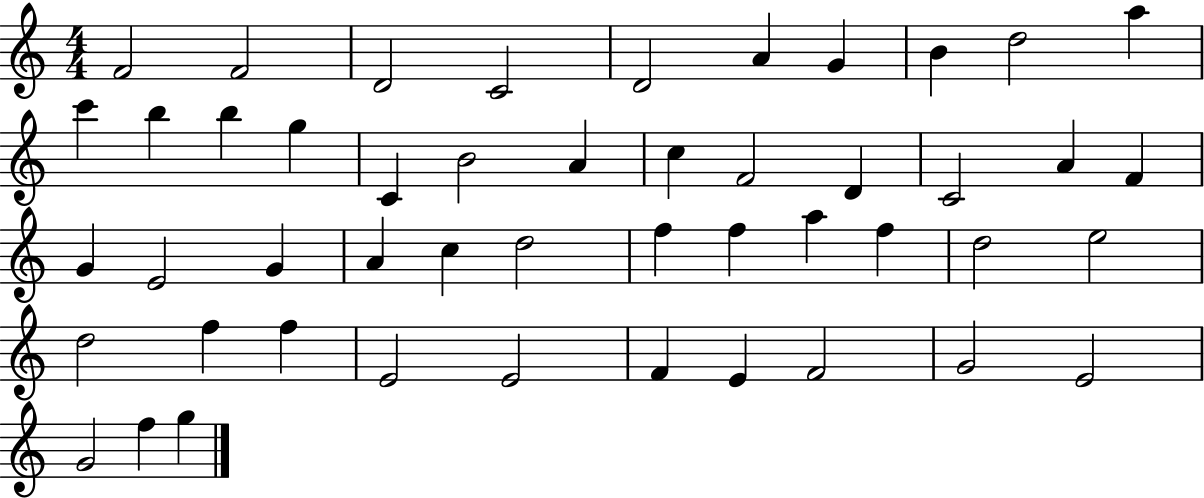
F4/h F4/h D4/h C4/h D4/h A4/q G4/q B4/q D5/h A5/q C6/q B5/q B5/q G5/q C4/q B4/h A4/q C5/q F4/h D4/q C4/h A4/q F4/q G4/q E4/h G4/q A4/q C5/q D5/h F5/q F5/q A5/q F5/q D5/h E5/h D5/h F5/q F5/q E4/h E4/h F4/q E4/q F4/h G4/h E4/h G4/h F5/q G5/q